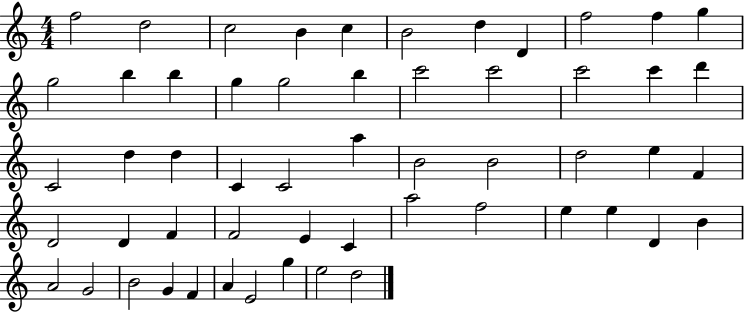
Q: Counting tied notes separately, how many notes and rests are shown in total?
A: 55